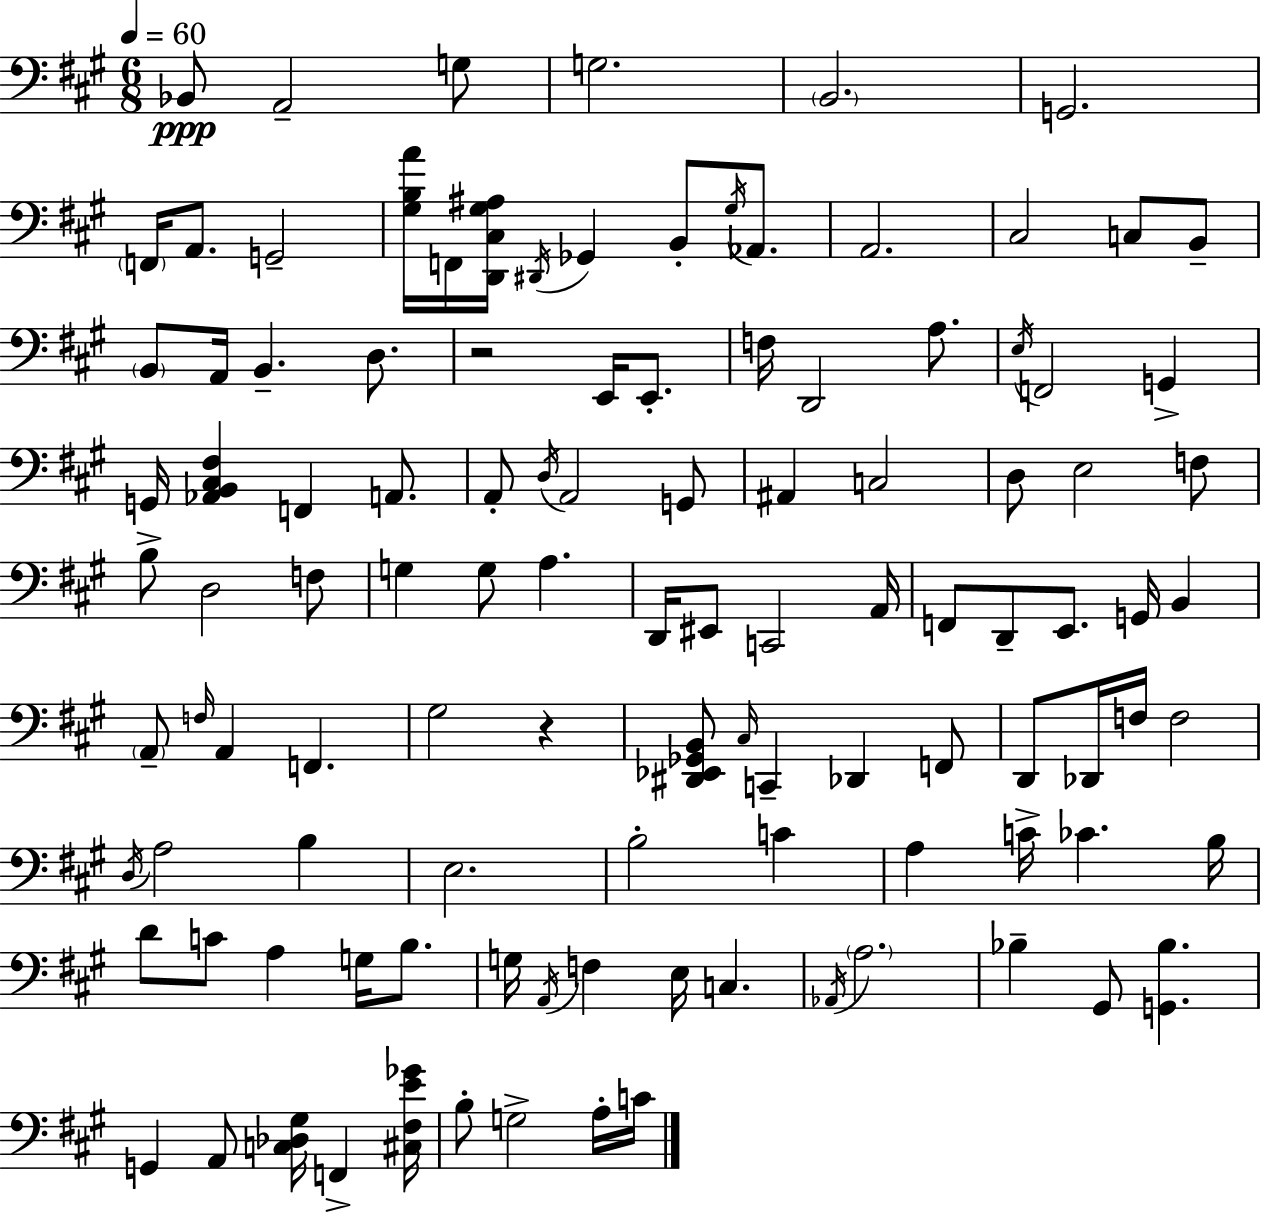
{
  \clef bass
  \numericTimeSignature
  \time 6/8
  \key a \major
  \tempo 4 = 60
  bes,8\ppp a,2-- g8 | g2. | \parenthesize b,2. | g,2. | \break \parenthesize f,16 a,8. g,2-- | <gis b a'>16 f,16 <d, cis gis ais>16 \acciaccatura { dis,16 } ges,4 b,8-. \acciaccatura { gis16 } aes,8. | a,2. | cis2 c8 b,8-- | \break \parenthesize b,8 a,16 b,4.-- d8. | r2 e,16 e,8.-. | f16 d,2 a8. | \acciaccatura { e16 } f,2 g,4-> | \break g,16 <aes, b, cis fis>4 f,4 a,8. | a,8-. \acciaccatura { d16 } a,2 g,8 | ais,4 c2 | d8 e2 f8 | \break b8-> d2 f8 | g4 g8 a4. | d,16 eis,8 c,2 a,16 | f,8 d,8-- e,8. g,16 b,4 | \break \parenthesize a,8-- \grace { f16 } a,4 f,4. | gis2 r4 | <dis, ees, ges, b,>8 \grace { cis16 } c,4-- des,4 f,8 | d,8 des,16 f16 f2 | \break \acciaccatura { d16 } a2 b4 | e2. | b2-. c'4 | a4 c'16-> ces'4. b16 | \break d'8 c'8 a4 g16 b8. | g16 \acciaccatura { a,16 } f4 e16 c4. | \acciaccatura { aes,16 } \parenthesize a2. | bes4-- gis,8 <g, bes>4. | \break g,4 a,8 <c des gis>16 f,4-> <cis fis e' ges'>16 | b8-. g2-> a16-. c'16 | \bar "|."
}